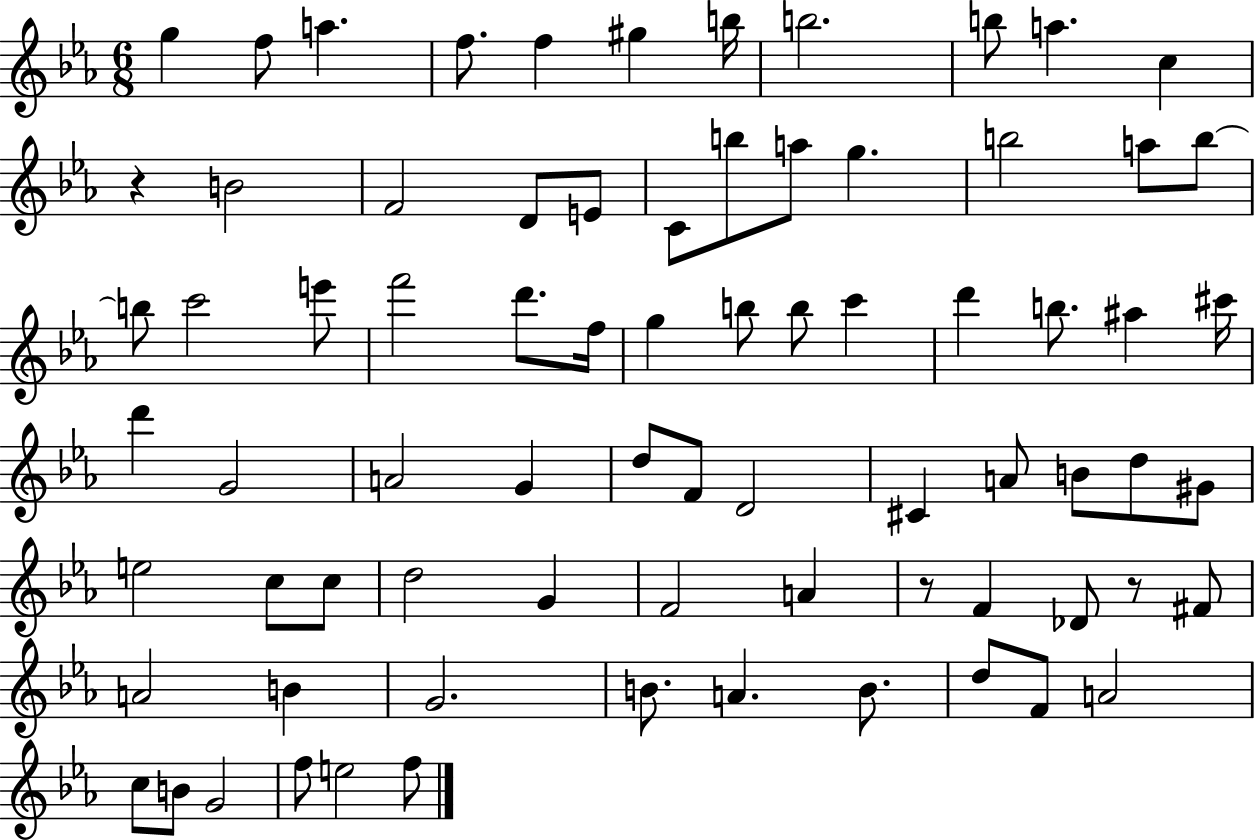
{
  \clef treble
  \numericTimeSignature
  \time 6/8
  \key ees \major
  g''4 f''8 a''4. | f''8. f''4 gis''4 b''16 | b''2. | b''8 a''4. c''4 | \break r4 b'2 | f'2 d'8 e'8 | c'8 b''8 a''8 g''4. | b''2 a''8 b''8~ | \break b''8 c'''2 e'''8 | f'''2 d'''8. f''16 | g''4 b''8 b''8 c'''4 | d'''4 b''8. ais''4 cis'''16 | \break d'''4 g'2 | a'2 g'4 | d''8 f'8 d'2 | cis'4 a'8 b'8 d''8 gis'8 | \break e''2 c''8 c''8 | d''2 g'4 | f'2 a'4 | r8 f'4 des'8 r8 fis'8 | \break a'2 b'4 | g'2. | b'8. a'4. b'8. | d''8 f'8 a'2 | \break c''8 b'8 g'2 | f''8 e''2 f''8 | \bar "|."
}